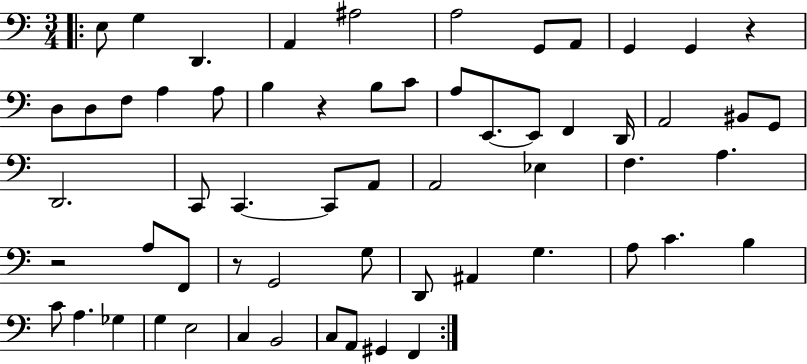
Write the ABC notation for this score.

X:1
T:
M:3/4
L:1/8
K:C clef=bass
|: E, G,2 D,,3 | A,,2 ^A,4 | A,4 G,, A,, | G,,2 G,,2 z2 |
D, D, F, A,2 A, | B,2 z2 B, C | A, E,,3/2- E,, F,,2 D,,/2 | A,,4 ^B,, G,, |
D,,6 | C,, C,,3- C,, A,, | A,,4 _E,2 | F,3 A,3 |
z4 A, F,, | z G,,4 G, | D,, ^A,,2 G,3 | A, C3 B,2 |
C A,3 _G,2 | G,2 E,4 | C,2 B,,4 | C, A,, ^G,,2 F,,2 :|